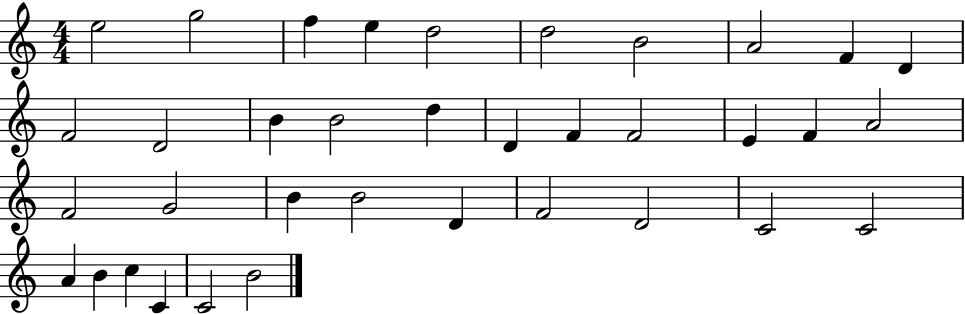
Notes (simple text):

E5/h G5/h F5/q E5/q D5/h D5/h B4/h A4/h F4/q D4/q F4/h D4/h B4/q B4/h D5/q D4/q F4/q F4/h E4/q F4/q A4/h F4/h G4/h B4/q B4/h D4/q F4/h D4/h C4/h C4/h A4/q B4/q C5/q C4/q C4/h B4/h